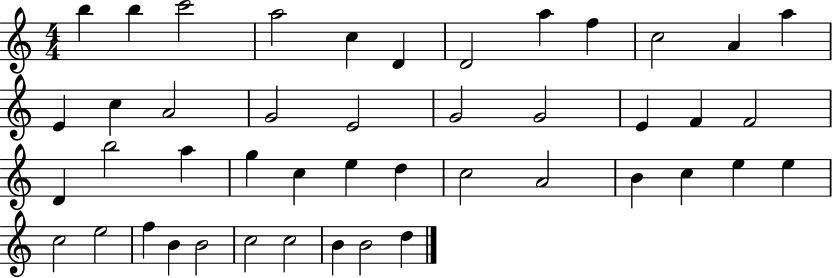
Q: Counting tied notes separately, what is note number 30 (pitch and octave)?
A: C5